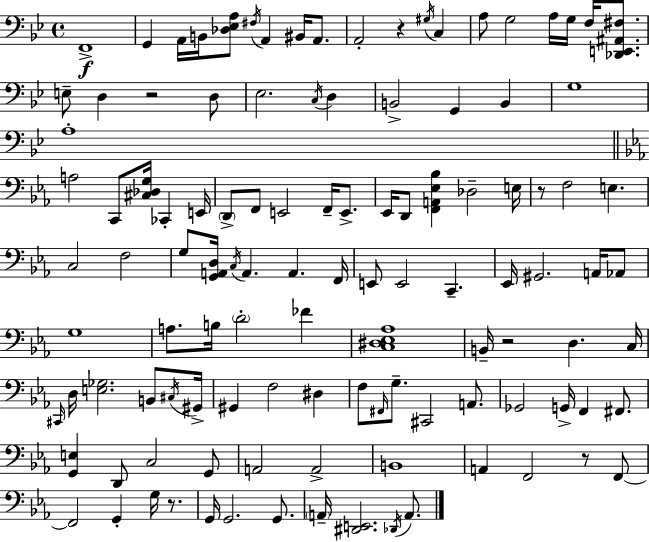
{
  \clef bass
  \time 4/4
  \defaultTimeSignature
  \key bes \major
  f,1->\f | g,4 a,16 b,16 <des ees a>8 \acciaccatura { fis16 } a,4 bis,16 a,8. | a,2-. r4 \acciaccatura { gis16 } c4 | a8 g2 a16 g16 f16 <des, e, ais, fis>8. | \break e8-- d4 r2 d8 | ees2. \acciaccatura { c16 } d4 | b,2-> g,4 b,4 | g1 | \break a1-. | \bar "||" \break \key ees \major a2 c,8 <cis des g>16 ces,4-. e,16 | \parenthesize d,8-> f,8 e,2 f,16-- e,8.-> | ees,16 d,8 <f, a, ees bes>4 des2-- e16 | r8 f2 e4. | \break c2 f2 | g8 <g, a, d>16 \acciaccatura { c16 } a,4. a,4. f,16 | e,8 e,2 c,4.-- | ees,16 gis,2. a,16 aes,8 | \break g1 | a8. b16 \parenthesize d'2-. fes'4 | <c dis ees aes>1 | b,16-- r2 d4. c16 | \break \grace { cis,16 } d16 <e ges>2. b,8 \acciaccatura { cis16 } gis,16-> | gis,4 f2 dis4 | f8 \grace { fis,16 } g8.-- cis,2 a,8. | ges,2 g,16-> f,4 fis,8. | \break <g, e>4 d,8 c2 g,8 | a,2 a,2-> | b,1 | a,4 f,2 r8 f,8~ | \break f,2 g,4-. g16 r8. | g,16 g,2. g,8. | \parenthesize a,16-- <dis, e,>2. \acciaccatura { des,16 } a,8. | \bar "|."
}